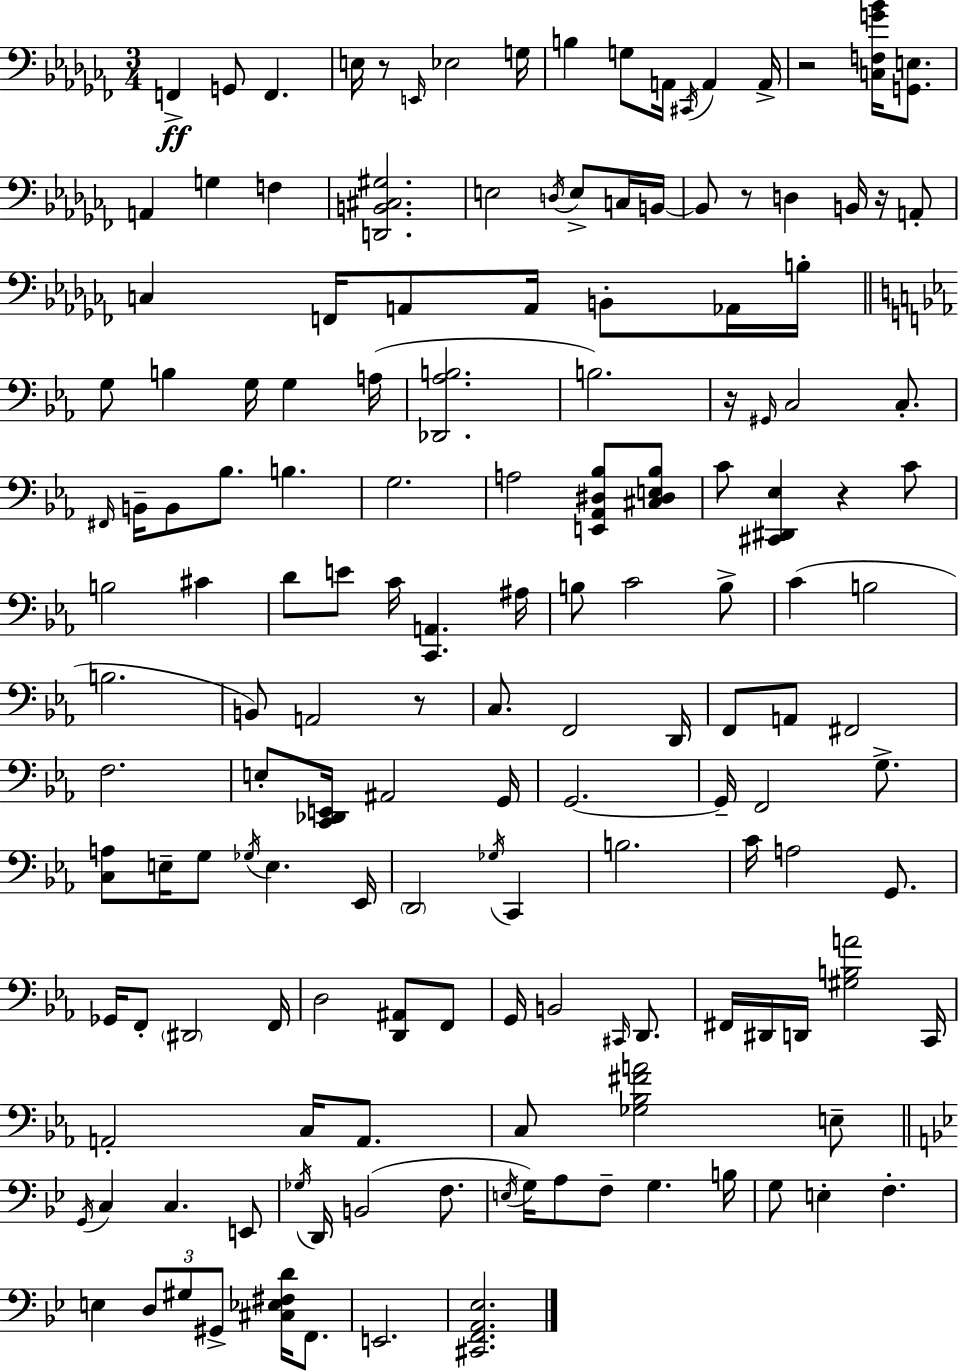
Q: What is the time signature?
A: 3/4